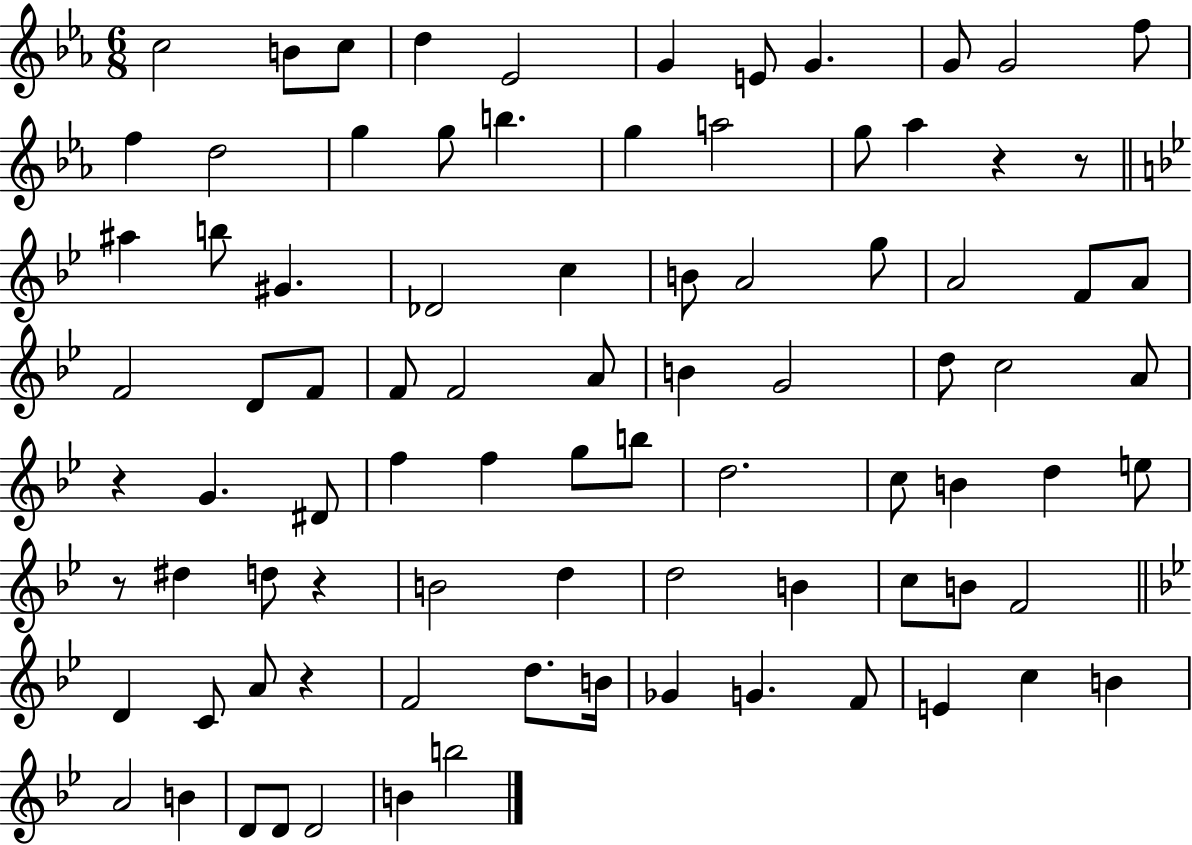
C5/h B4/e C5/e D5/q Eb4/h G4/q E4/e G4/q. G4/e G4/h F5/e F5/q D5/h G5/q G5/e B5/q. G5/q A5/h G5/e Ab5/q R/q R/e A#5/q B5/e G#4/q. Db4/h C5/q B4/e A4/h G5/e A4/h F4/e A4/e F4/h D4/e F4/e F4/e F4/h A4/e B4/q G4/h D5/e C5/h A4/e R/q G4/q. D#4/e F5/q F5/q G5/e B5/e D5/h. C5/e B4/q D5/q E5/e R/e D#5/q D5/e R/q B4/h D5/q D5/h B4/q C5/e B4/e F4/h D4/q C4/e A4/e R/q F4/h D5/e. B4/s Gb4/q G4/q. F4/e E4/q C5/q B4/q A4/h B4/q D4/e D4/e D4/h B4/q B5/h